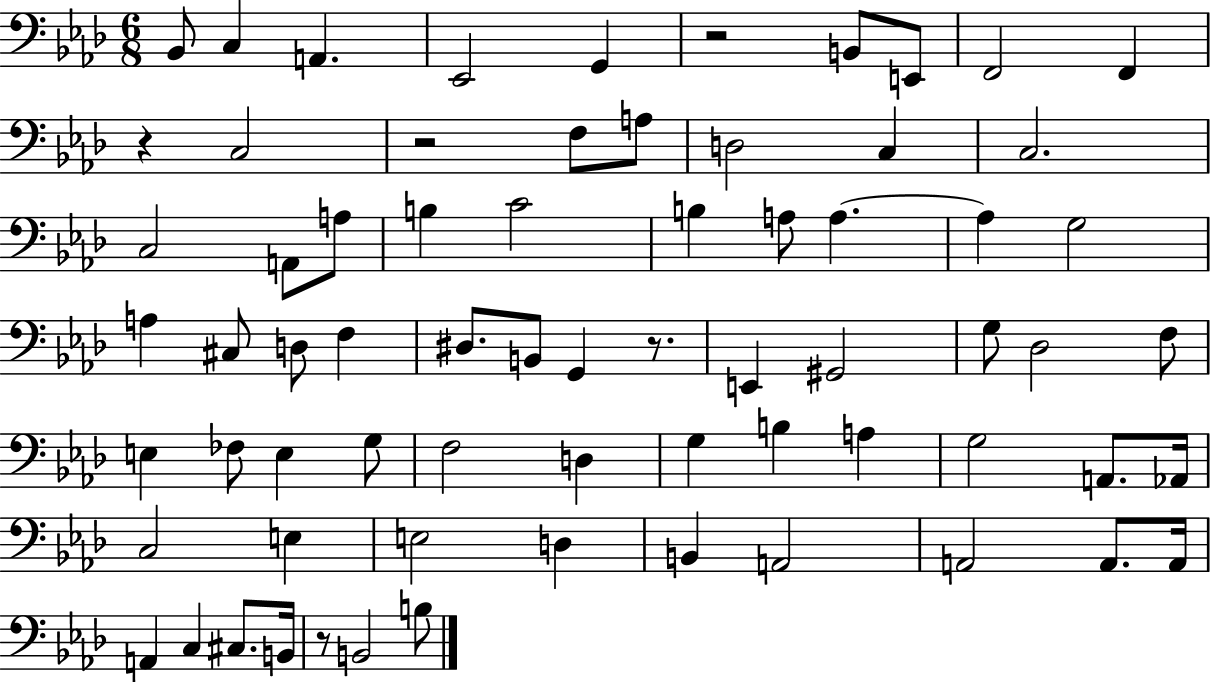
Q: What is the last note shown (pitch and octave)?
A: B3